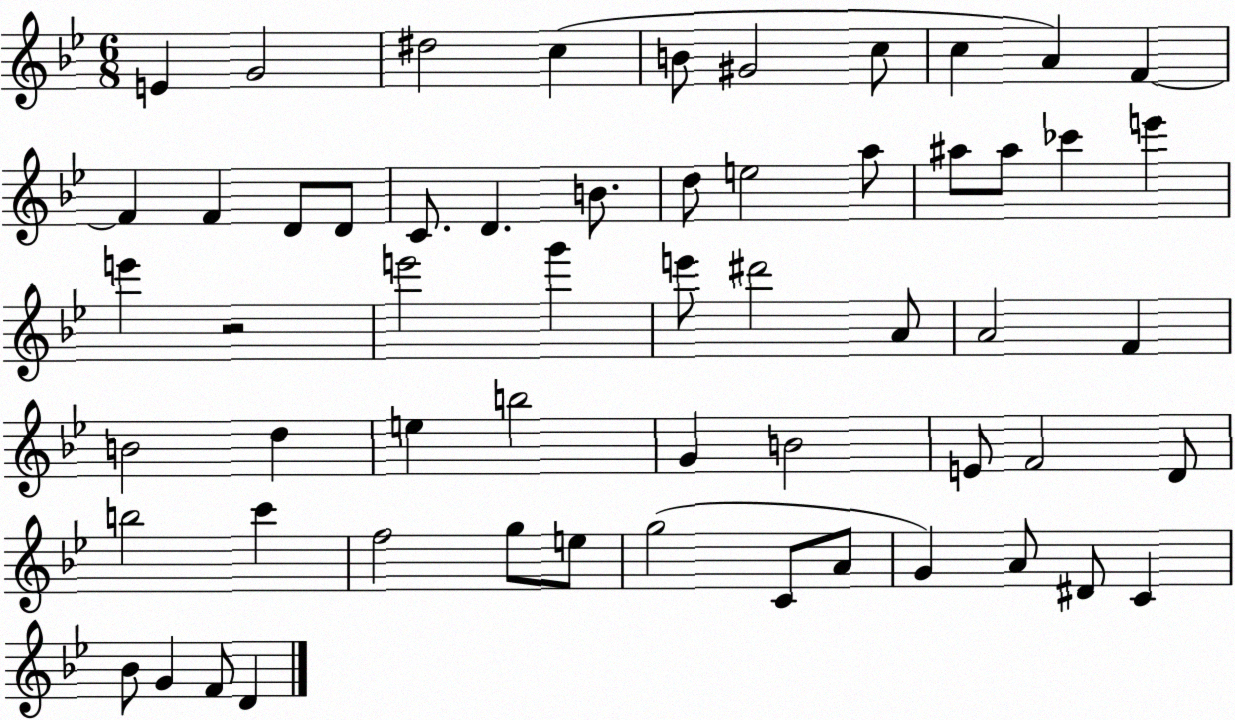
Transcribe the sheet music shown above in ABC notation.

X:1
T:
M:6/8
L:1/8
K:Bb
=E2 G4 | ^d4 (c2 | =B ^G4 c | c2 A2) F2- |
F2 F2 D D | C3/2 D3 =B3/2 | d =e4 a | ^a ^a _c'2 =e'2 |
=e'2 z4 | =e'4 g'2 | =e' ^d'4 A | A4 F2 |
=B4 d2 | =e2 =b4 | G2 =B4 | =E F4 D |
=b4 c'2 | f4 g =e | (g4 C A | G2) A ^D C2 |
B G2 F D2 |]